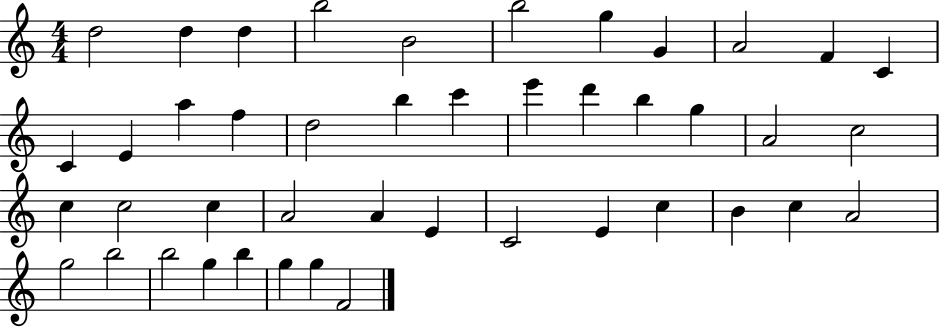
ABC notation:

X:1
T:
M:4/4
L:1/8
K:C
d4 d2 d2 | b4 B4 | b4 g2 G2 | A4 F2 C2 |
C2 E2 a2 f2 | d4 b2 c'2 | e'2 d'2 b2 g2 | A4 c4 |
c2 c4 c2 | A4 A2 E2 | C4 E2 c2 | B2 c2 A4 |
g4 b4 | b4 g2 b2 | g2 g2 F4 |]